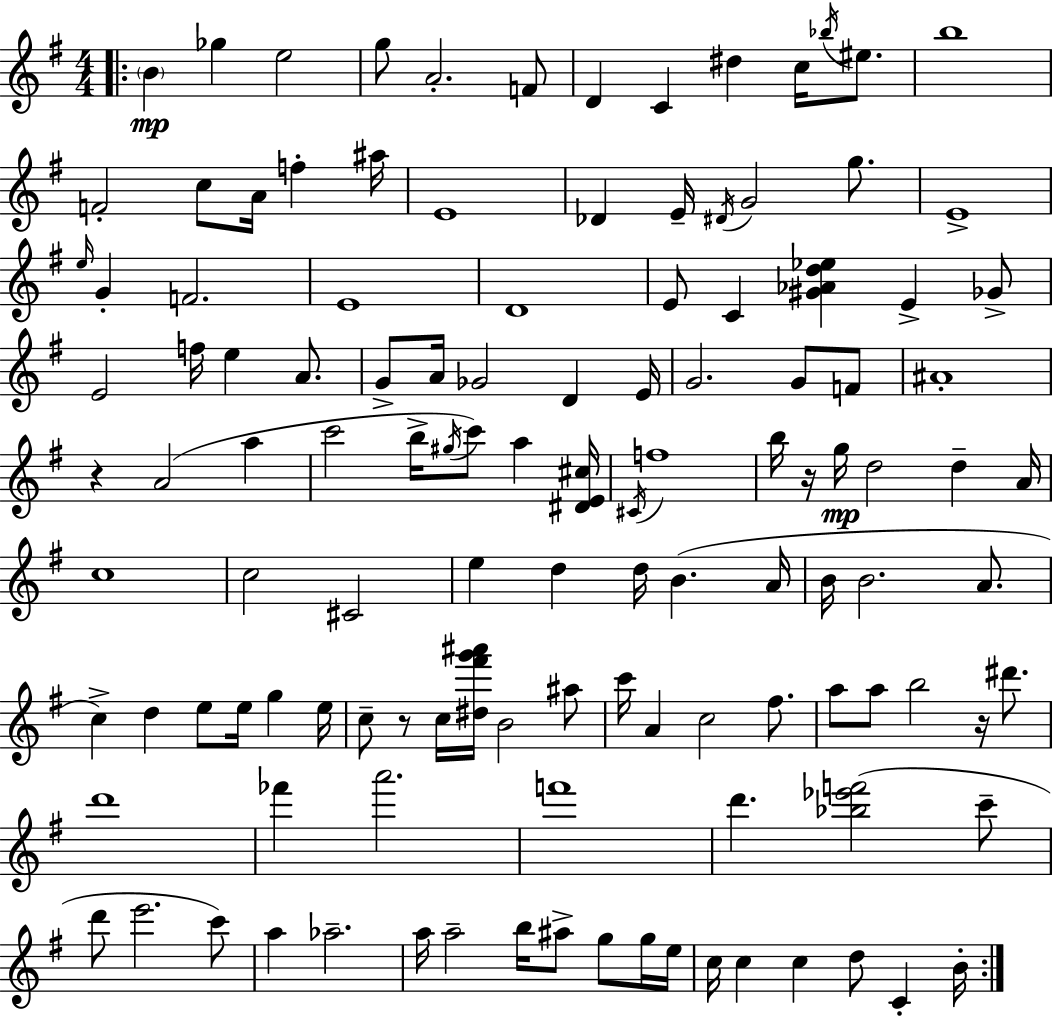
X:1
T:
M:4/4
L:1/8
K:Em
|: !mp!B2 _g2 e4 | g .A6 =F | D2 C2 ^d2 c/2 {/_b/2} ^e3/2 | b8 |
.=F4 c A/2 .=f2 ^a/2 | E8 | _D2 !tenuto!E/2 {/^D/2} G4 g3/2 | !accent!E8 |
{e/2} .G2 =F6 | E8 | D8 | E C2 [^G_Ad_e]2 !accent!=E2 !accent!_G |
E4 =f/2 e2 A3/2 | !accent!G A/2 _G4 D2 E/2 | G6 G =F | .^A8 |
z2 (A4 a2 | c'4 !accent!b/2 {/^g/2} c') a2 [^DE^c]/2 | {/^C/2} =f8 | b/2 z/2 !mp!g/2 d4 !tenuto!d2 A/2 |
c8 | c4 ^C4 | e2 d2 d/2 (B3 A/2 | B/2 B6 A3/2 |
!accent!c2) d2 e e/2 g2 e/2 | !tenuto!c z c/2 [^df'g'^a']/2 B4 ^a | c'/2 A2 c4 f3/2 | a a b4 z/2 ^d'3/2 |
d'8 | _f'2 a'6 | =f'8 | d'3 ([_b_e'=f']4 !tenuto!c' |
d' e'6 c') | a2 !tenuto!_a6 | a/2 !tenuto!a4 b/2 !accent!^a g g/2 e/2 | c/2 c2 c2 d .C2 .B/2 :|